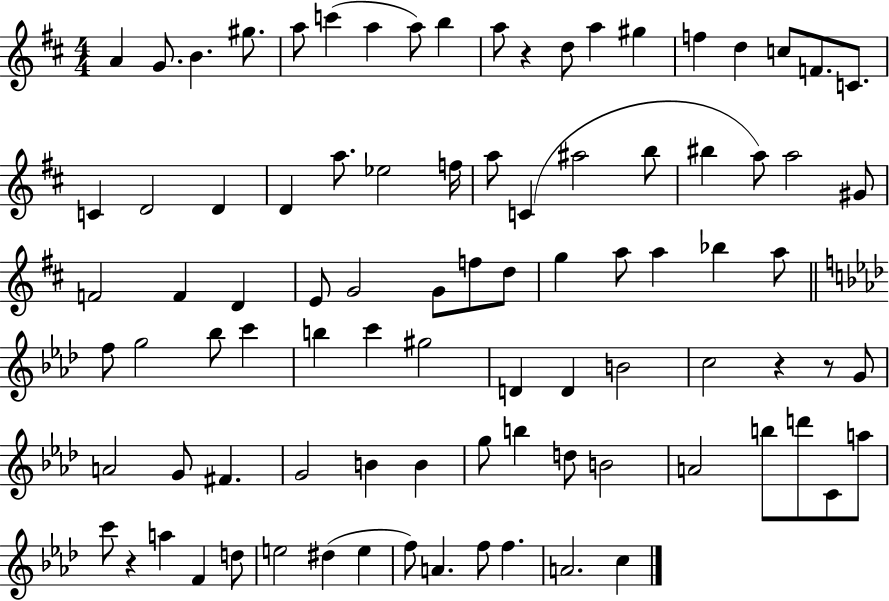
{
  \clef treble
  \numericTimeSignature
  \time 4/4
  \key d \major
  a'4 g'8. b'4. gis''8. | a''8 c'''4( a''4 a''8) b''4 | a''8 r4 d''8 a''4 gis''4 | f''4 d''4 c''8 f'8. c'8. | \break c'4 d'2 d'4 | d'4 a''8. ees''2 f''16 | a''8 c'4( ais''2 b''8 | bis''4 a''8) a''2 gis'8 | \break f'2 f'4 d'4 | e'8 g'2 g'8 f''8 d''8 | g''4 a''8 a''4 bes''4 a''8 | \bar "||" \break \key f \minor f''8 g''2 bes''8 c'''4 | b''4 c'''4 gis''2 | d'4 d'4 b'2 | c''2 r4 r8 g'8 | \break a'2 g'8 fis'4. | g'2 b'4 b'4 | g''8 b''4 d''8 b'2 | a'2 b''8 d'''8 c'8 a''8 | \break c'''8 r4 a''4 f'4 d''8 | e''2 dis''4( e''4 | f''8) a'4. f''8 f''4. | a'2. c''4 | \break \bar "|."
}